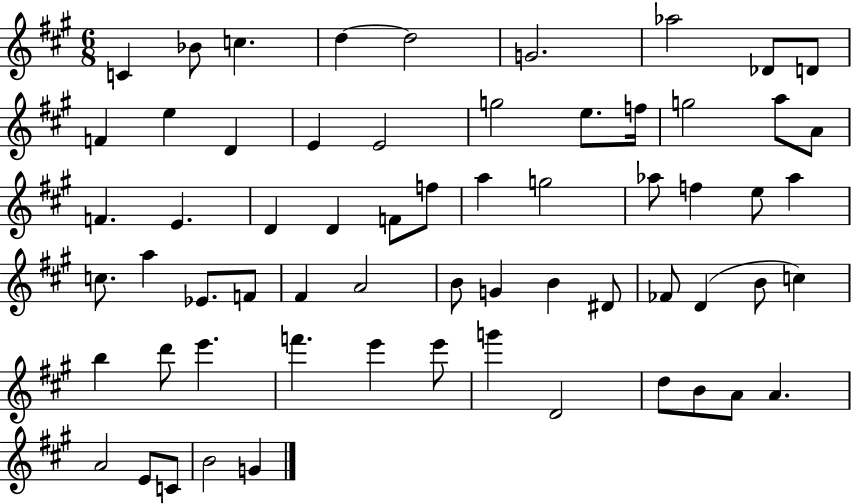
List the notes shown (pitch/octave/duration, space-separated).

C4/q Bb4/e C5/q. D5/q D5/h G4/h. Ab5/h Db4/e D4/e F4/q E5/q D4/q E4/q E4/h G5/h E5/e. F5/s G5/h A5/e A4/e F4/q. E4/q. D4/q D4/q F4/e F5/e A5/q G5/h Ab5/e F5/q E5/e Ab5/q C5/e. A5/q Eb4/e. F4/e F#4/q A4/h B4/e G4/q B4/q D#4/e Fb4/e D4/q B4/e C5/q B5/q D6/e E6/q. F6/q. E6/q E6/e G6/q D4/h D5/e B4/e A4/e A4/q. A4/h E4/e C4/e B4/h G4/q